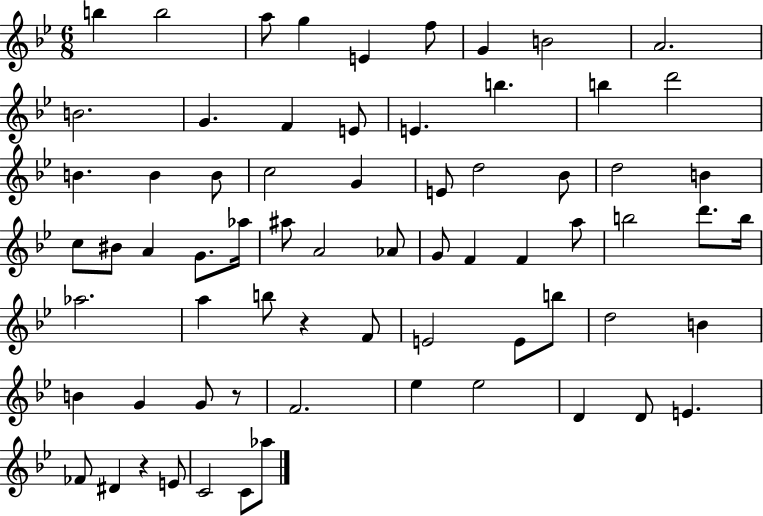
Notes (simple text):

B5/q B5/h A5/e G5/q E4/q F5/e G4/q B4/h A4/h. B4/h. G4/q. F4/q E4/e E4/q. B5/q. B5/q D6/h B4/q. B4/q B4/e C5/h G4/q E4/e D5/h Bb4/e D5/h B4/q C5/e B#4/e A4/q G4/e. Ab5/s A#5/e A4/h Ab4/e G4/e F4/q F4/q A5/e B5/h D6/e. B5/s Ab5/h. A5/q B5/e R/q F4/e E4/h E4/e B5/e D5/h B4/q B4/q G4/q G4/e R/e F4/h. Eb5/q Eb5/h D4/q D4/e E4/q. Fb4/e D#4/q R/q E4/e C4/h C4/e Ab5/e